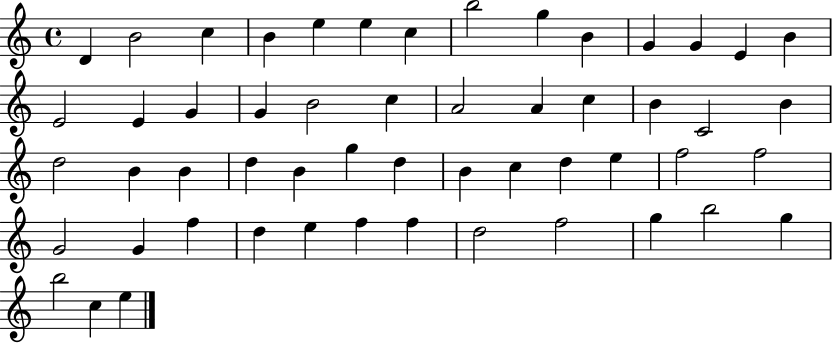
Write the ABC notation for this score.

X:1
T:
M:C
L:1/8
K:C
D2 B4 c2 | B2 e2 e2 c2 | b4 g2 B2 | G2 G2 E2 B2 |
E4 E2 G2 | G2 B4 c2 | A4 A2 c2 | B2 C4 B2 |
d4 B2 B2 | d2 B2 g2 d2 | B2 c2 d2 e2 | f4 f4 |
G4 G2 f2 | d2 e2 f2 f2 | d4 f4 | g2 b4 g2 |
b4 c2 e2 |]